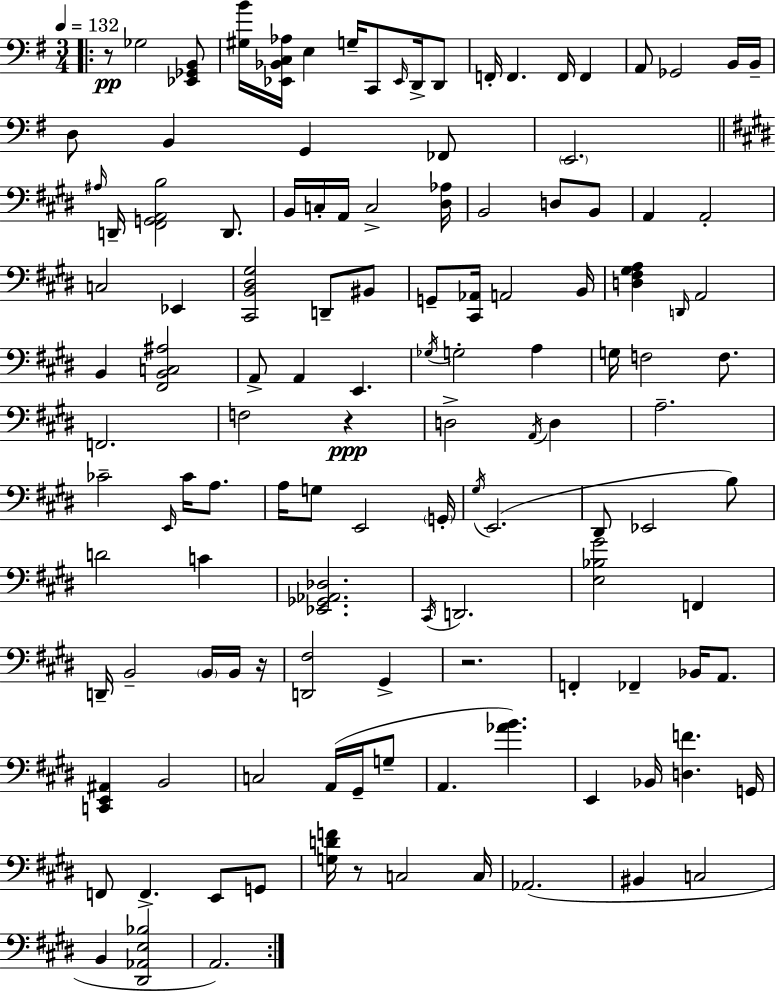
X:1
T:
M:3/4
L:1/8
Q:1/4=132
K:G clef=bass
|: !pp!z _G,4 [_E,,_G,,B,,] | [^G,B]/2 [_E,,_B,,C,_A,]/2 =E,2 !tenuto!=G,/2 C,, {_E,,/2} !accent!D,,/2 D,, | .=F,,/2 =F,,3 =F,,/2 =F,,2 | A,, _G,,4 B,,/2 !tenuto!B,,/2 |
D, B,,2 G,,2 _F,, | E,,6 ||
K:E clef=bass
{^A,/2} !tenuto!=D,,/2 [F,,=G,,=A,,B,]4 =D,,3/2 | B,,/2 .=C,/2 A,,/2 !accent!=C,4 [D,_A,]/2 | B,,4 =D, B,, | A,,2 .A,,4 |
=C,4 _E,,2 | [C,,B,,D,G,]4 !tenuto!=D,, ^B,, | !tenuto!=G,, [C,,_A,,]/2 =A,,4 B,,/2 | [=D,F,G,A,]2 {=D,,/2} A,,4 |
B,,2 [F,,B,,=C,^A,]4 | !accent!A,, A,,2 E,,3 | {/_G,/2} .=G,4 A,2 | =G,/2 =F,4 =F,3/2 |
=F,,6 | =F,4 !ppp!z2 | !accent!=D,4 {/A,,/2} =D,2 | !tenuto!A,6 |
!tenuto!_C4 {E,,/2} _C/2 A,3/2 | A,/2 =G, E,,4 .=G,,/2 | {/G,/2} (E,,6 | D,, _E,,4 B,) |
=D4 =C2 | [_E,,_G,,_A,,_D,]6 | {/C,,/2} =D,,6 | [E,_B,G]4 =F,,2 |
!tenuto!=D,,/2 !tenuto!B,,4 B,,/2 B,,/2 z/2 | [=D,,F,]4 !accent!G,,2 | z6 | .=F,,2 !tenuto!_F,,2 _B,,/2 A,,3/2 |
[=C,,E,,^A,,]2 B,,4 | =C,4 (A,,/2 !tenuto!G,,/2 !tenuto!=G, | A,,3 [_AB]3) | E,,2 _B,,/2 [=D,=F]3 =G,,/2 |
=F,, !accent!=F,,3 E,, =G,, | [=G,=D=F]/2 z =C,4 =C,/2 | (_A,,6 | ^B,,2 =C,4 |
B,,2 [D,,_A,,E,_B,]4 | A,,6) :|